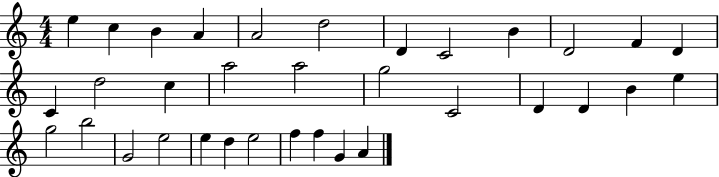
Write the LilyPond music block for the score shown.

{
  \clef treble
  \numericTimeSignature
  \time 4/4
  \key c \major
  e''4 c''4 b'4 a'4 | a'2 d''2 | d'4 c'2 b'4 | d'2 f'4 d'4 | \break c'4 d''2 c''4 | a''2 a''2 | g''2 c'2 | d'4 d'4 b'4 e''4 | \break g''2 b''2 | g'2 e''2 | e''4 d''4 e''2 | f''4 f''4 g'4 a'4 | \break \bar "|."
}